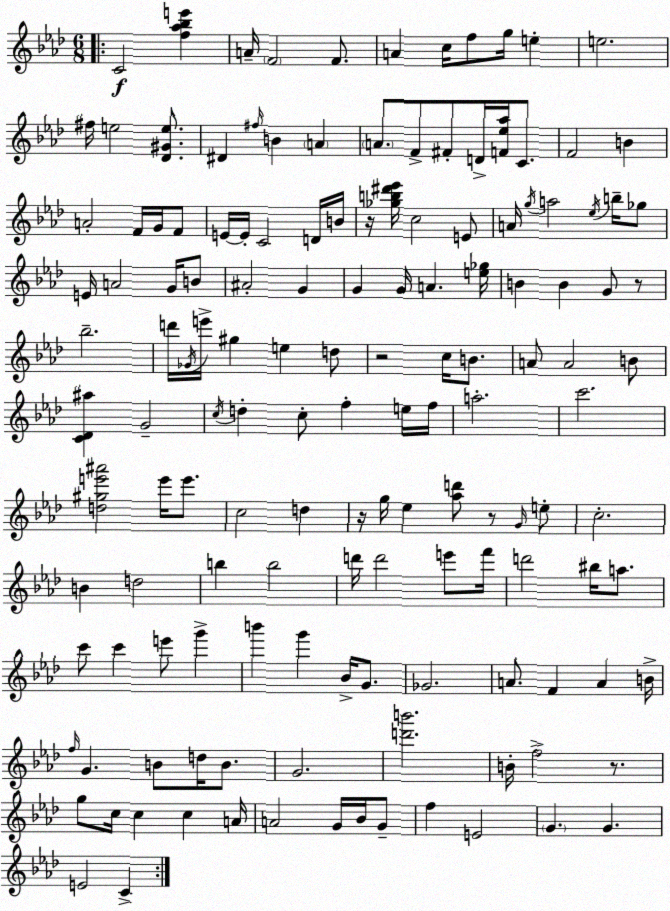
X:1
T:
M:6/8
L:1/8
K:Fm
|: !f!C4 [fab=e']2 | !tenuto!=A/2 F4 F3/2 | =A2 c/2 f g/2 .=e2 | =e6 |
^f/2 =e4 [D^G=e]3/2 | ^D2 {^f/2} =B2 =A2 | =A3/2 !accent!F .^F !accent!=D/2 [=Fe_a]/2 C3/2 | F4 =B2 |
.=A4 F/2 G/2 F | =E/2- .=E/2 C4 =D/2 =B/2 | z/2 [_g=b^d'e']/2 c4 =E | =A/2 {/g/2} =a4 {/e/2} !tenuto!=b/2 _g |
=E/2 =A4 G/2 =B | .^A4 G2 | G2 G/2 =A3 [=e_g]/2 | =B2 =B2 G z |
!tenuto!b6 | =d'/2 {/_G/2} !accent!=e'/2 ^g2 =e2 =d | z4 c/2 =B3/2 | =A =A4 =B |
[CD^a]2 !tenuto!G4 | {/c/2} .=d2 .c .f2 =e/2 f/2 | .=a6 | c'6 |
[=d^g=e'^a']4 =e'/2 =e'3/2 | c4 =d2 | z/2 g/2 e2 [a=d'] z {G/2} .=e | .c6 |
=B2 =d4 | =b2 =b4 | =d'/2 =d'4 =e' f'/2 | =d'4 ^b/2 =a3/2 |
c' c'2 =e' !accent!g'2 | =b'2 g'2 !accent!_B/2 G3/2 | _G6 | =A3/2 F2 =A2 !accent!=B/2 |
{f/2} G3 =B =d/2 =B3/2 | G6 | [=d'=b']6 | .=B/2 !accent!f4 z3/2 |
g c/2 c2 c2 =A/2 | =A4 G/2 B/2 !tenuto!G | f2 =E4 | G3 G3 |
=E4 !accent!C2 :|